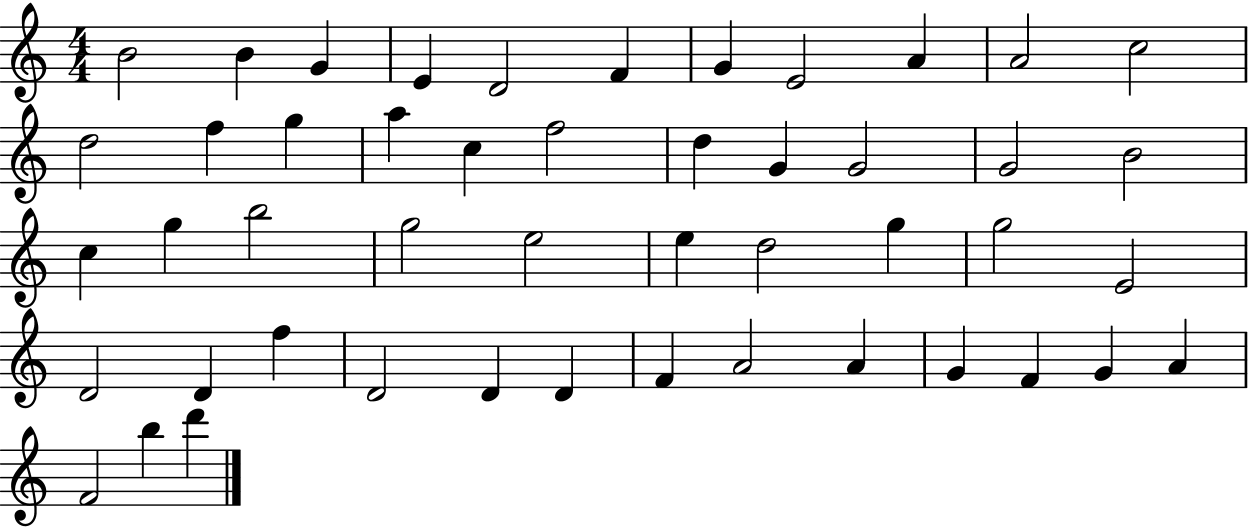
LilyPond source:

{
  \clef treble
  \numericTimeSignature
  \time 4/4
  \key c \major
  b'2 b'4 g'4 | e'4 d'2 f'4 | g'4 e'2 a'4 | a'2 c''2 | \break d''2 f''4 g''4 | a''4 c''4 f''2 | d''4 g'4 g'2 | g'2 b'2 | \break c''4 g''4 b''2 | g''2 e''2 | e''4 d''2 g''4 | g''2 e'2 | \break d'2 d'4 f''4 | d'2 d'4 d'4 | f'4 a'2 a'4 | g'4 f'4 g'4 a'4 | \break f'2 b''4 d'''4 | \bar "|."
}